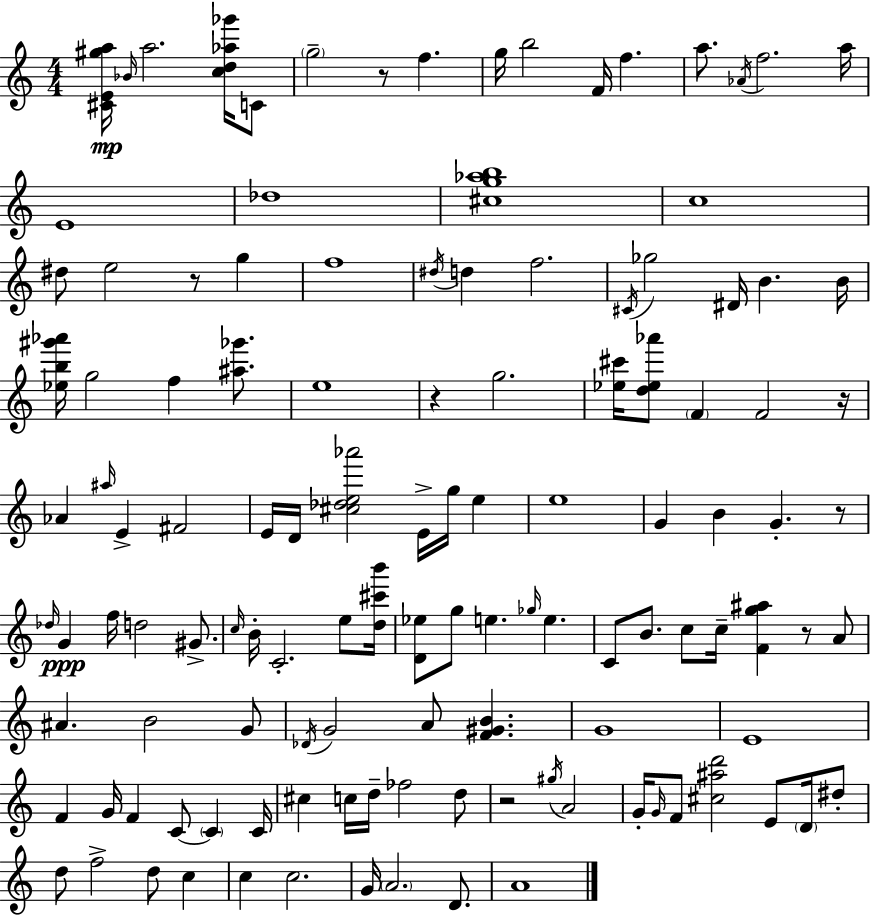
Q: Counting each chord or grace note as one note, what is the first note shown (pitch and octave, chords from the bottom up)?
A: [C#4,E4,G#5,A5]